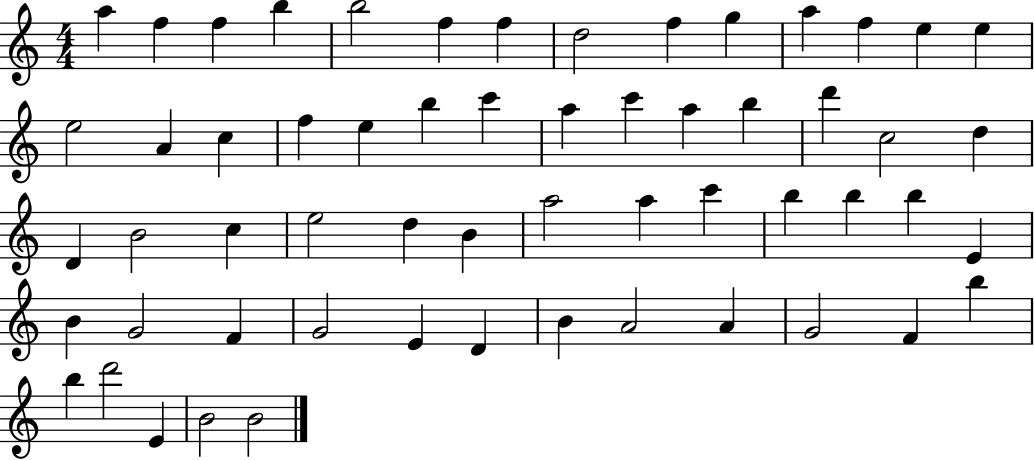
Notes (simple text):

A5/q F5/q F5/q B5/q B5/h F5/q F5/q D5/h F5/q G5/q A5/q F5/q E5/q E5/q E5/h A4/q C5/q F5/q E5/q B5/q C6/q A5/q C6/q A5/q B5/q D6/q C5/h D5/q D4/q B4/h C5/q E5/h D5/q B4/q A5/h A5/q C6/q B5/q B5/q B5/q E4/q B4/q G4/h F4/q G4/h E4/q D4/q B4/q A4/h A4/q G4/h F4/q B5/q B5/q D6/h E4/q B4/h B4/h